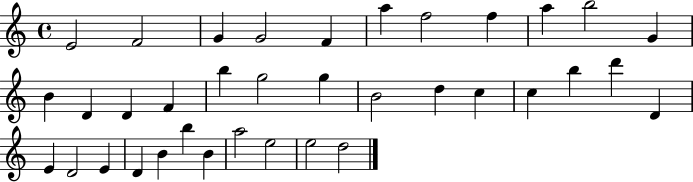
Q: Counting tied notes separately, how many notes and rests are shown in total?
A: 36